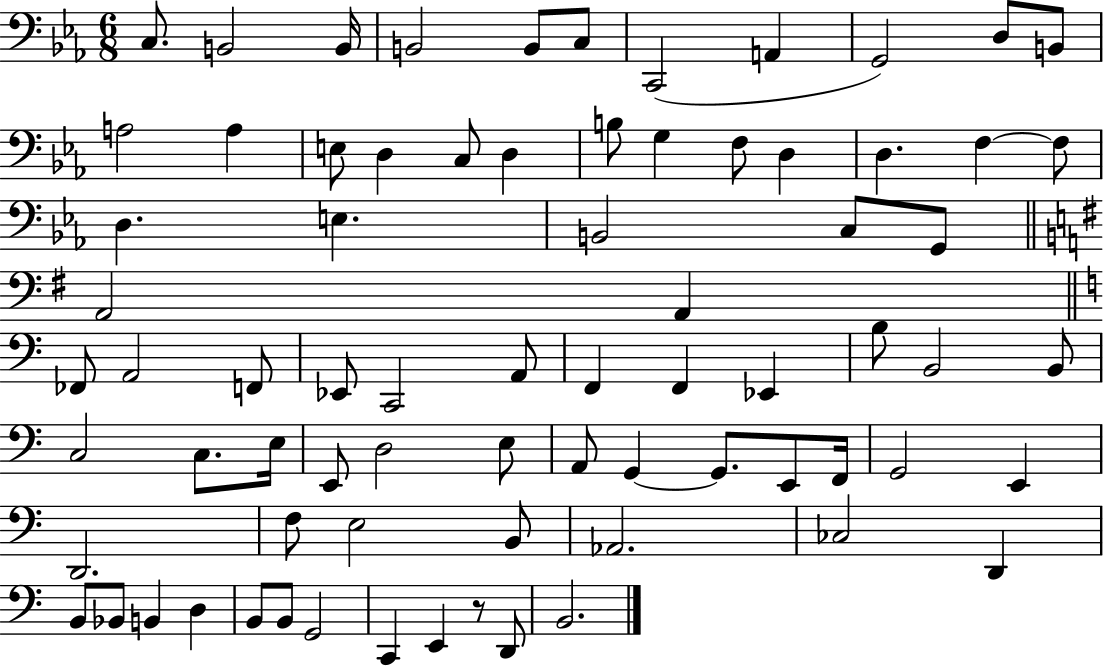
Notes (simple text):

C3/e. B2/h B2/s B2/h B2/e C3/e C2/h A2/q G2/h D3/e B2/e A3/h A3/q E3/e D3/q C3/e D3/q B3/e G3/q F3/e D3/q D3/q. F3/q F3/e D3/q. E3/q. B2/h C3/e G2/e A2/h A2/q Fb2/e A2/h F2/e Eb2/e C2/h A2/e F2/q F2/q Eb2/q B3/e B2/h B2/e C3/h C3/e. E3/s E2/e D3/h E3/e A2/e G2/q G2/e. E2/e F2/s G2/h E2/q D2/h. F3/e E3/h B2/e Ab2/h. Cb3/h D2/q B2/e Bb2/e B2/q D3/q B2/e B2/e G2/h C2/q E2/q R/e D2/e B2/h.